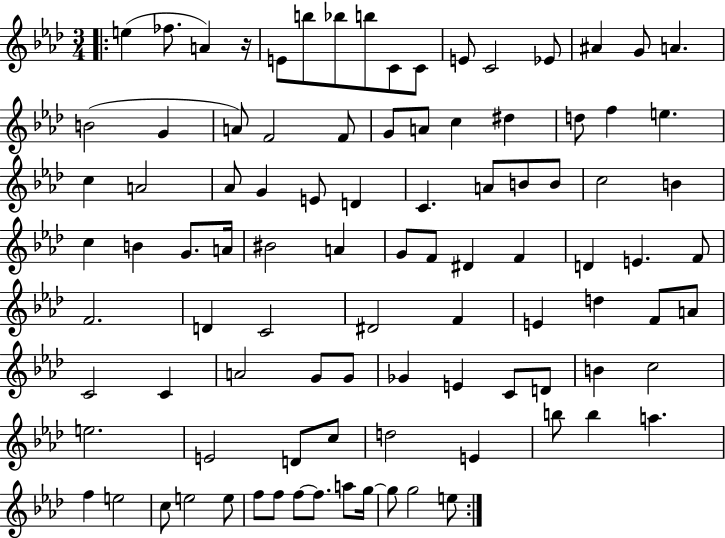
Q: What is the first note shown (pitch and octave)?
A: E5